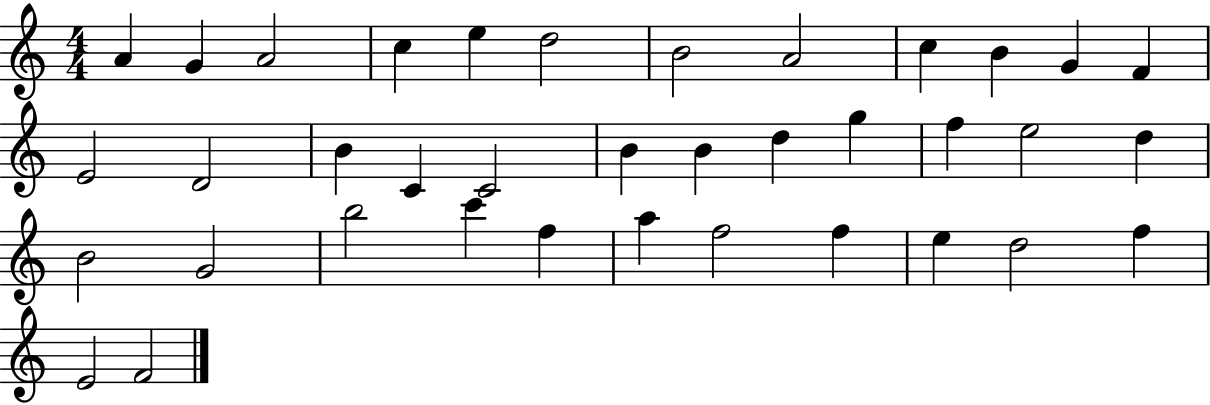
{
  \clef treble
  \numericTimeSignature
  \time 4/4
  \key c \major
  a'4 g'4 a'2 | c''4 e''4 d''2 | b'2 a'2 | c''4 b'4 g'4 f'4 | \break e'2 d'2 | b'4 c'4 c'2 | b'4 b'4 d''4 g''4 | f''4 e''2 d''4 | \break b'2 g'2 | b''2 c'''4 f''4 | a''4 f''2 f''4 | e''4 d''2 f''4 | \break e'2 f'2 | \bar "|."
}